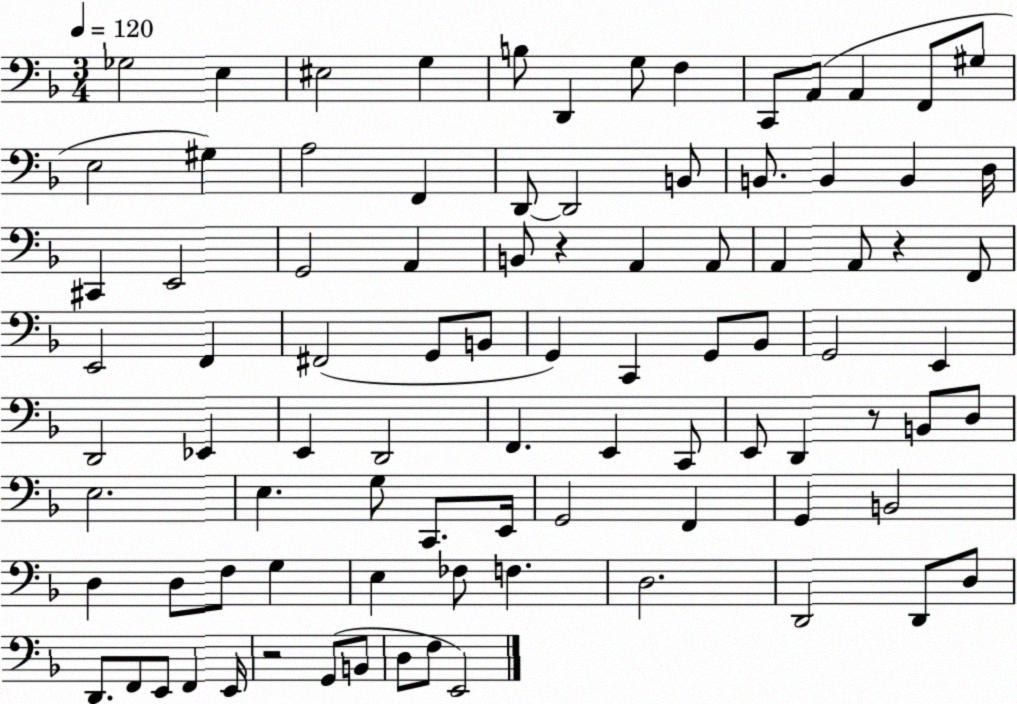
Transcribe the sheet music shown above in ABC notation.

X:1
T:
M:3/4
L:1/8
Q:1/4=120
K:F clef=bass
_G,4 E,2 | ^E,4 G,2 | =B, D,,2 G, F,2 | C,, (A,, A,,2 F,, ^G, |
E,4 ^G,2) | A,4 F,,2 | D,,- D,,4 =B,, | =B,,3/2 =B,,2 =B,,2 D,/2 |
^C,,2 E,,4 | G,,4 A,,2 | =B,, z2 A,,2 A,, | A,,2 A,, z2 F,, |
E,,4 F,,2 | (^F,,4 G,, =B,, | G,,2) C,,2 G,, B,, | G,,4 E,,2 |
D,,4 _E,,2 | E,,2 D,,4 | F,,3 E,,2 C,, | E,, D,,2 z =B,, D, |
E,6 | E,3 G, C,,3/2 E,,/2 | G,,4 F,,2 | G,,2 =B,,4 |
D,2 D, F, G,2 | E,2 _F, =F,3 | D,6 | D,,4 D,, D, |
D,,3/2 F,, E,, F,,2 E,,/2 | z4 (G,, =B,, | D, F, E,,4) |]